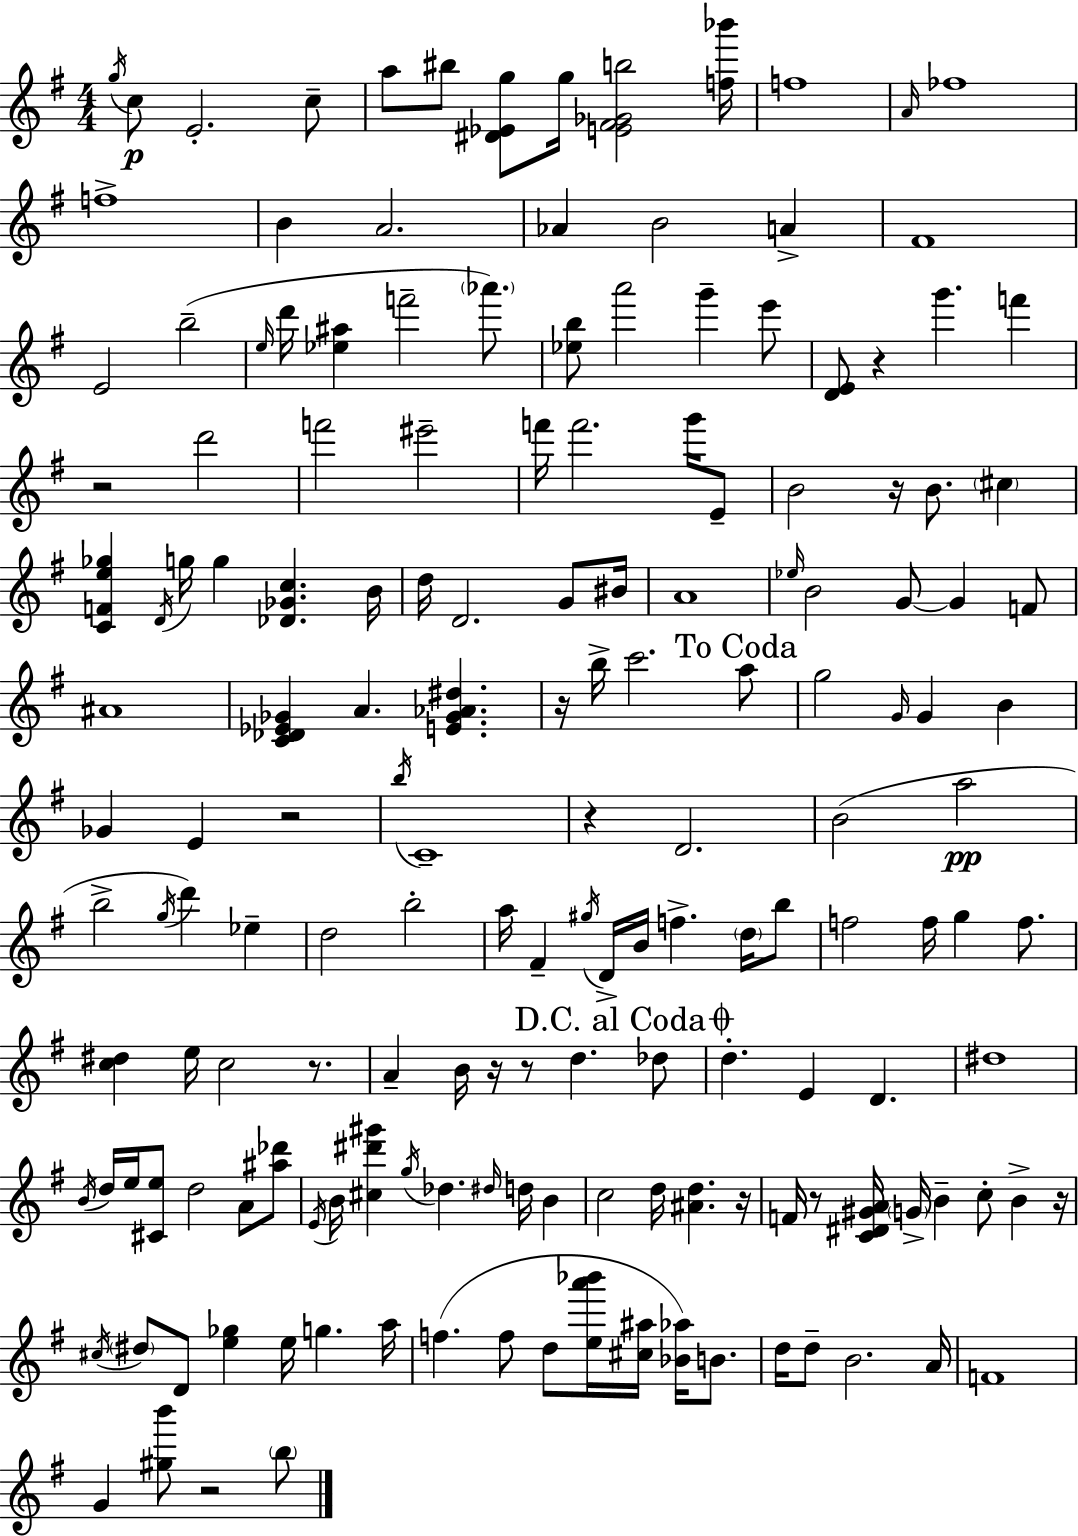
{G5/s} C5/e E4/h. C5/e A5/e B#5/e [D#4,Eb4,G5]/e G5/s [E4,F#4,Gb4,B5]/h [F5,Bb6]/s F5/w {A4/s} Fb5/w F5/w B4/q A4/h. Ab4/q B4/h A4/q F#4/w E4/h B5/h {E5/s} D6/s [Eb5,A#5]/q F6/h Ab6/e. [Eb5,B5]/e A6/h G6/q E6/e [D4,E4]/e R/q G6/q. F6/q R/h D6/h F6/h E#6/h F6/s F6/h. G6/s E4/e B4/h R/s B4/e. C#5/q [C4,F4,E5,Gb5]/q {D4/s} G5/s G5/q [Db4,Gb4,C5]/q. B4/s D5/s D4/h. G4/e B#4/s A4/w {Eb5/s} B4/h G4/e G4/q F4/e A#4/w [C4,Db4,Eb4,Gb4]/q A4/q. [E4,Gb4,Ab4,D#5]/q. R/s B5/s C6/h. A5/e G5/h {G4/s} G4/q B4/q Gb4/q E4/q R/h {B5/s} C4/w R/q D4/h. B4/h A5/h B5/h {G5/s} D6/q Eb5/q D5/h B5/h A5/s F#4/q {G#5/s} D4/s B4/s F5/q. D5/s B5/e F5/h F5/s G5/q F5/e. [C5,D#5]/q E5/s C5/h R/e. A4/q B4/s R/s R/e D5/q. Db5/e D5/q. E4/q D4/q. D#5/w {B4/s} D5/s E5/s [C#4,E5]/e D5/h A4/e [A#5,Db6]/e {E4/s} B4/s [C#5,D#6,G#6]/q {G5/s} Db5/q. {D#5/s} D5/s B4/q C5/h D5/s [A#4,D5]/q. R/s F4/s R/e [C4,D#4,G#4,A4]/s G4/s B4/q C5/e B4/q R/s {C#5/s} D#5/e D4/e [E5,Gb5]/q E5/s G5/q. A5/s F5/q. F5/e D5/e [E5,A6,Bb6]/s [C#5,A#5]/s [Bb4,Ab5]/s B4/e. D5/s D5/e B4/h. A4/s F4/w G4/q [G#5,B6]/e R/h B5/e